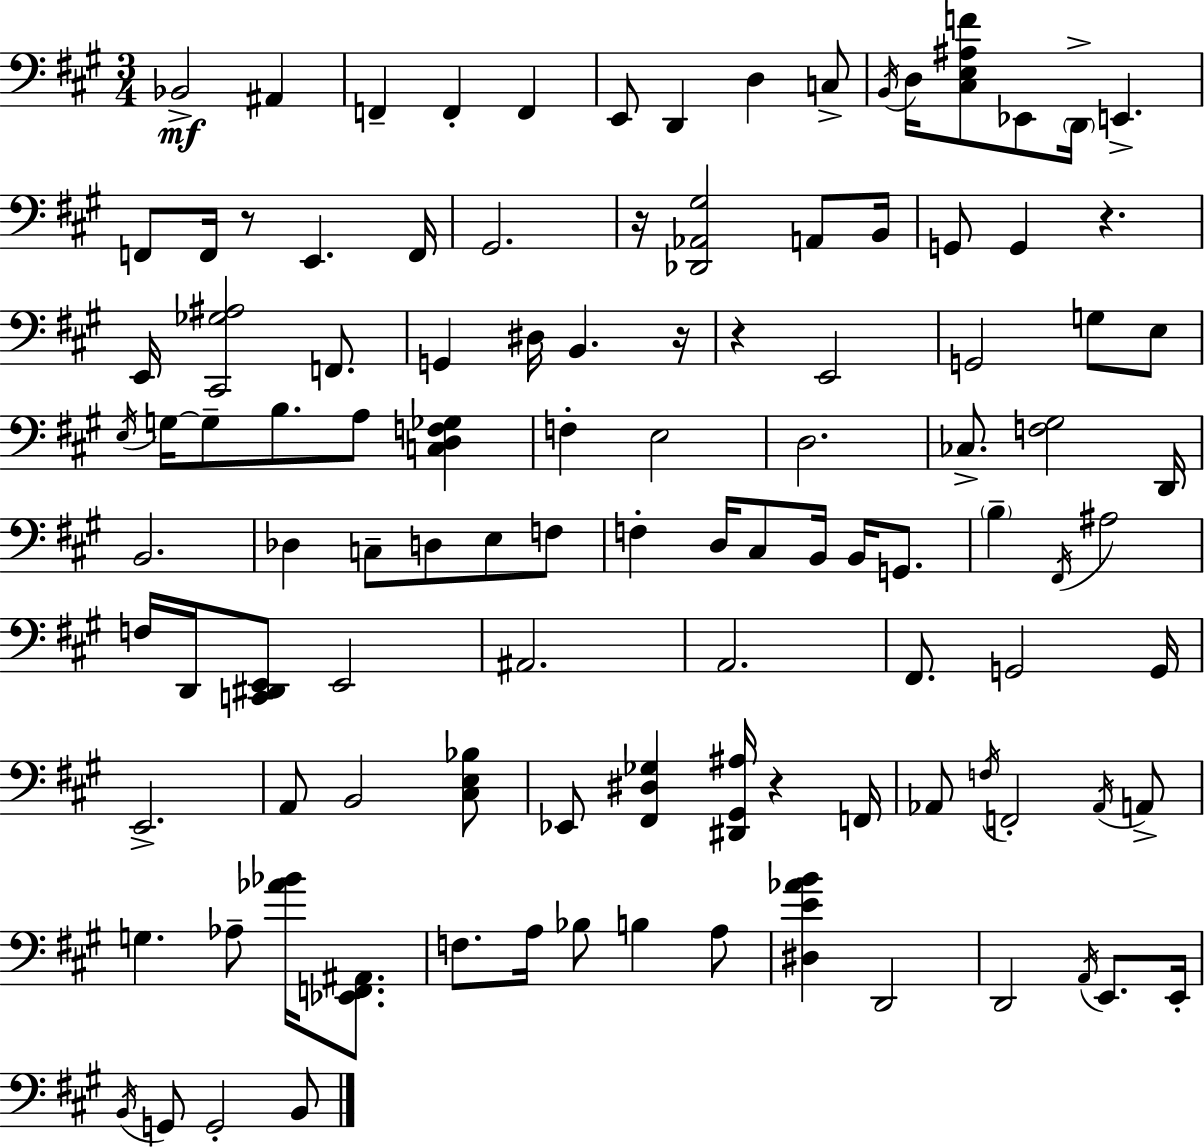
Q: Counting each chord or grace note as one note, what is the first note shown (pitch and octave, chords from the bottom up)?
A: Bb2